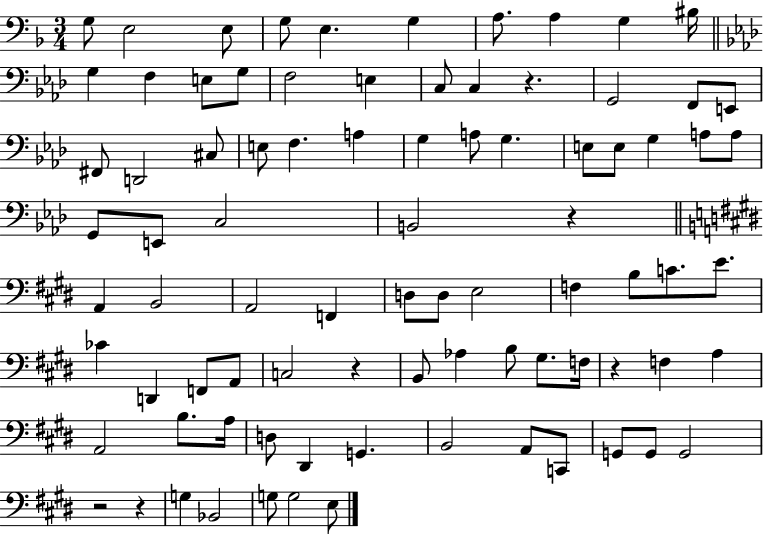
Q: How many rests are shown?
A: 6